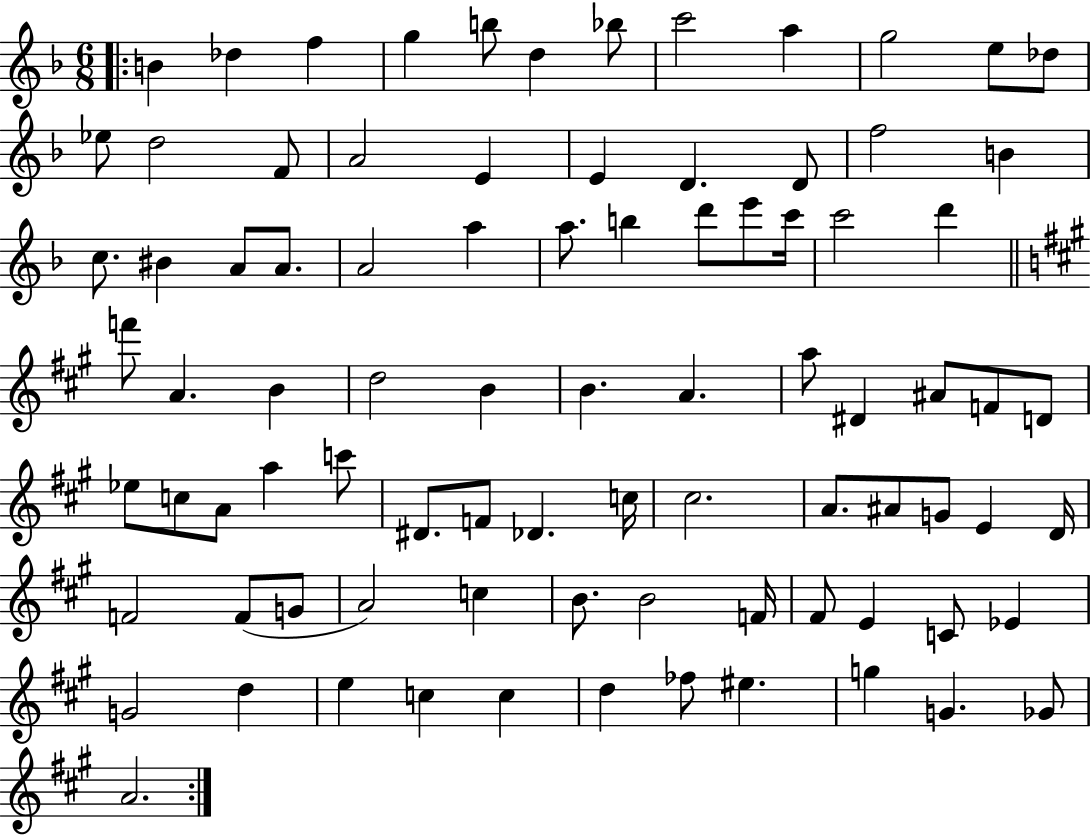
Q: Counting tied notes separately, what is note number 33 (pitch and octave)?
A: C6